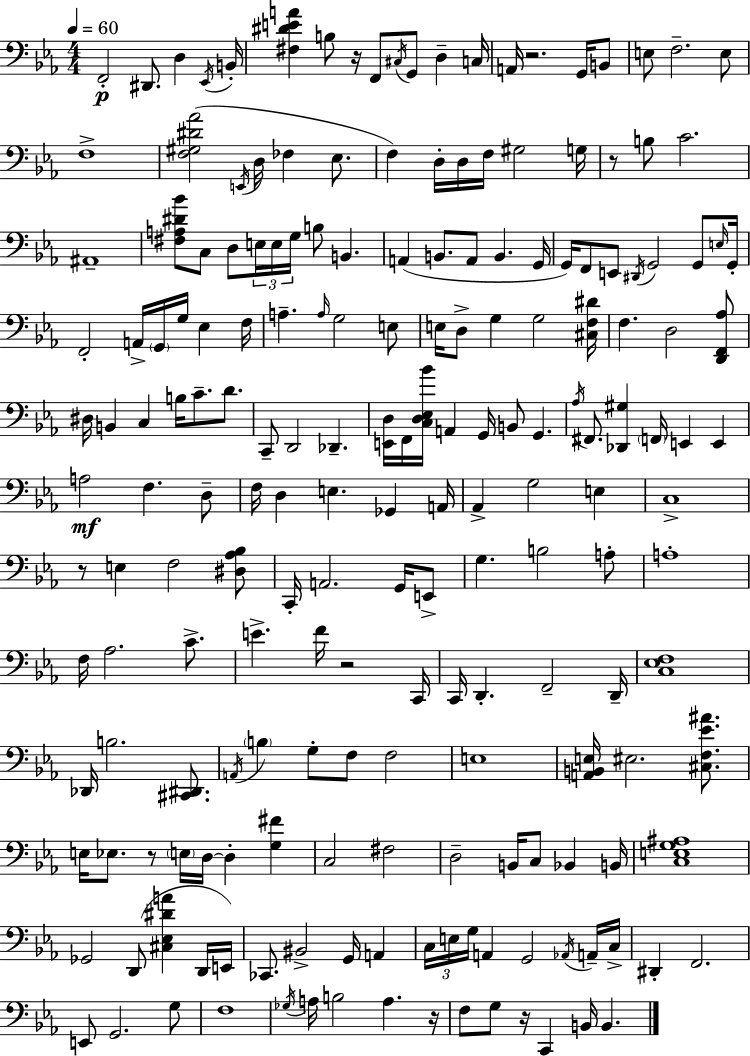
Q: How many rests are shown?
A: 8